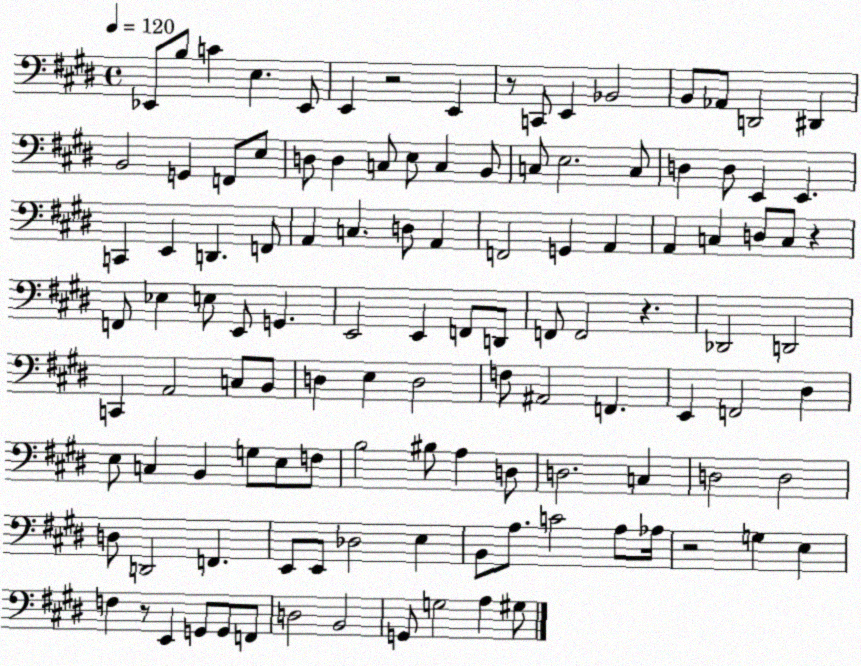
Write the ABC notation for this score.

X:1
T:
M:C
L:1/8
Q:1/4=120
K:E clef=bass
_E,, B, =C2 =E,3 _E,, | E,,2 z4 E,,2 | z =C,, E,,2 _B,,4 | B,, _A,, =D,,4 ^D,,2 |
B,,4 =G,,2 =F,, E, | =D, =D,2 =C, E, =C,2 B,, | =C, E,6 =C, | =D,2 =D, E,,2 E,,3 |
=C,,2 E,,2 =D,,3 =F,, | A,,2 =C,3 =D, A,,2 | =F,,4 =G,,2 A,,2 | A,,2 =C,2 =D, =C, z2 |
=F,, _E,2 =E, =E,, =G,,3 | E,,4 E,,2 =F,, =D,, | =F,, =F,,4 z3 | _D,,4 =D,,4 |
=C,,2 A,,4 =C, B,, | =D,2 E,2 =D,4 | =F, ^A,,4 =F,,3 | E,,2 =F,,4 D,2 |
E, =C,2 B,,2 =G, E, =F, | B,4 ^B, A,2 =D, | =D,6 =C,2 | =D,4 =D,4 |
=D, =D,,4 =F,,3 | E,, E,, _D,4 E,2 | B,, A,3/2 =C4 A, _A,/2 | z4 =G,2 E,2 |
=F,2 z E,,2 =G,, =G,, =F,, | =D,4 B,,4 | =G,, =G,4 A,2 ^G, |]